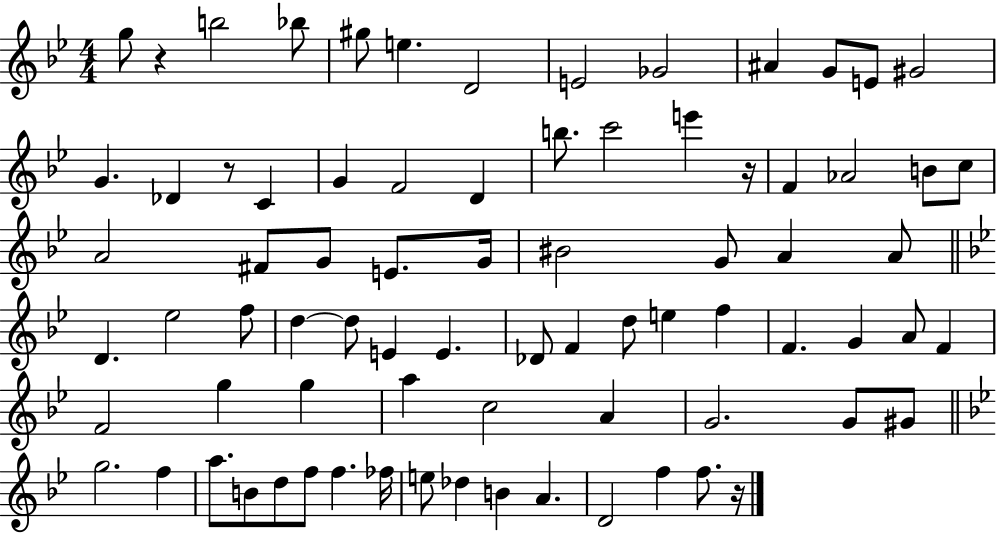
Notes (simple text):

G5/e R/q B5/h Bb5/e G#5/e E5/q. D4/h E4/h Gb4/h A#4/q G4/e E4/e G#4/h G4/q. Db4/q R/e C4/q G4/q F4/h D4/q B5/e. C6/h E6/q R/s F4/q Ab4/h B4/e C5/e A4/h F#4/e G4/e E4/e. G4/s B#4/h G4/e A4/q A4/e D4/q. Eb5/h F5/e D5/q D5/e E4/q E4/q. Db4/e F4/q D5/e E5/q F5/q F4/q. G4/q A4/e F4/q F4/h G5/q G5/q A5/q C5/h A4/q G4/h. G4/e G#4/e G5/h. F5/q A5/e. B4/e D5/e F5/e F5/q. Fb5/s E5/e Db5/q B4/q A4/q. D4/h F5/q F5/e. R/s